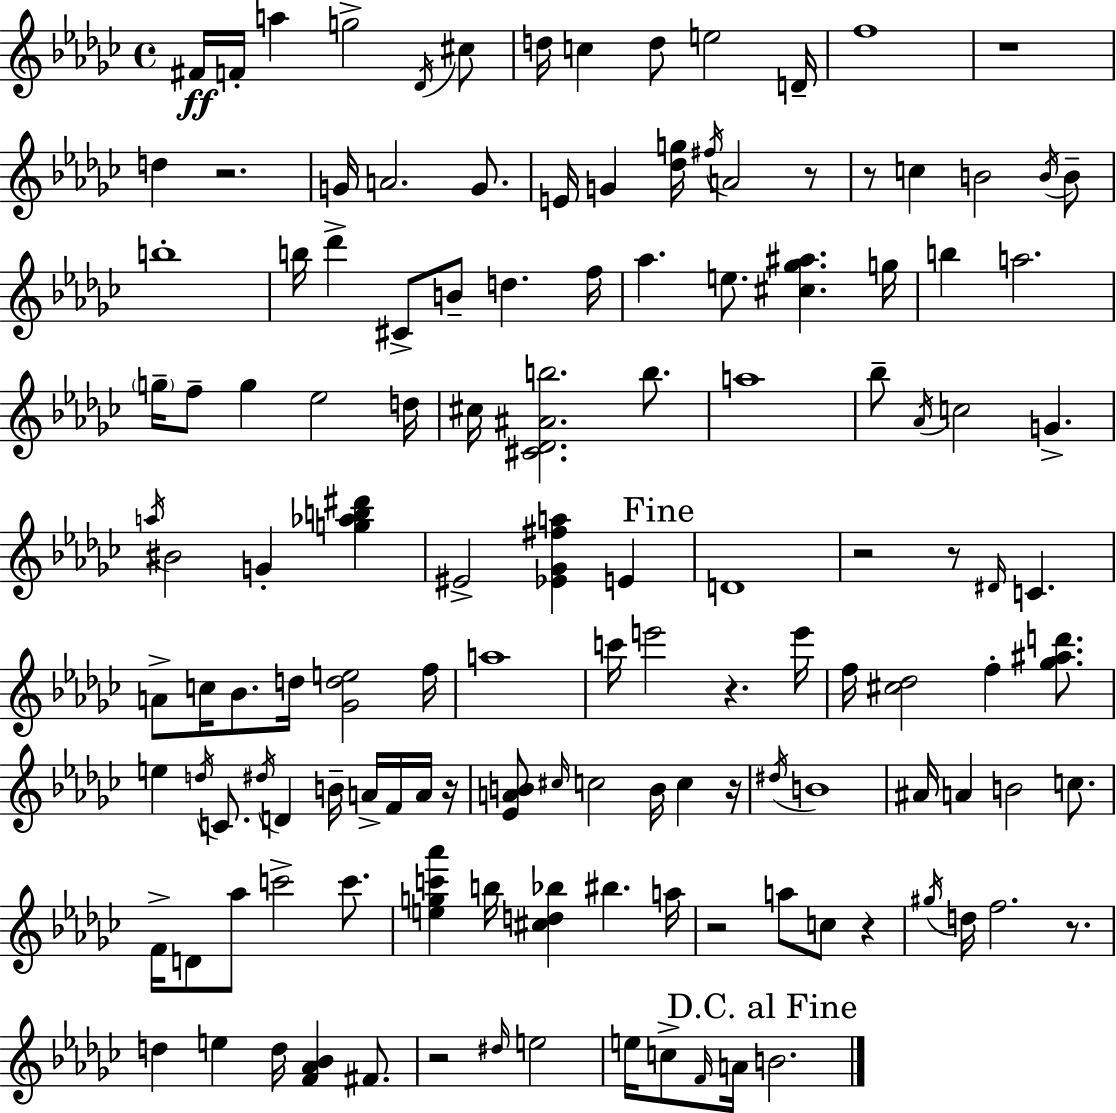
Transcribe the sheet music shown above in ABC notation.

X:1
T:
M:C
L:1/8
K:Ebm
!ff!^F/2 .=F/2 =a2 !accent!=g4 {/D/2} ^c | =d/2 =c2 =d =e4 !tenuto!=D/2 | f8 | z8 |
=d2 z6 | =G/2 =A6 =G3/2 | =E/2 =G2 [d=g]/2 {/^f/2} =A4 z | z =c2 =B4 {/=B/2} !tenuto!=B |
.=b8 | =b/2 !accent!d'2 !accent!^C !tenuto!=B =d3 f/2 | a3 =e3/2 [^cg^a]3 =g/2 | =b2 =a6 |
!tenuto!=g/2 !tenuto!f =g2 e4 =d/2 | ^c/2 [^CD^A=b]6 =b3/2 | =a8 | !tenuto!b {/A/2} =c4 !accent!=G3 |
{/=a/2} ^B4 .=G2 [=g_a=b^d']2 | !accent!^E4 [_EG^f=a]2 =E2 "^Fine"| =D8 | z4 z {^D/2} =C3 |
!accent!=A =c/2 B3/2 =d/2 [G=d=e]4 f/2 | =a8 | =c'/2 =e'4 z3 =e'/2 | f/2 [^cd]4 .f2 [g^a=d']3/2 |
=e2 {/=d/2} =C3/2 {/^d/2} =D2 !tenuto!=B/2 !accent!=A/2 F/2 =A/2 z/2 | [E=A=B] {^c/2} =c4 =B/2 =c2 z/2 | {/^d/2} =B8 | ^A/2 =A2 =B4 =c3/2 |
!accent!F/2 =D a !accent!=c'4 =c'3/2 | [=e=g=c'a']2 =b/2 [^c=d_b]2 ^b3 =a/2 | z4 =a =c z2 | {/^g/2} =d/2 f6 z3/2 |
=d2 =e2 =d/2 [FAB]2 ^F3/2 | z4 {^d/2} =e4 | =e/2 !accent!=c {F/2} =A/2 =B6 "^D.C. al Fine"|]